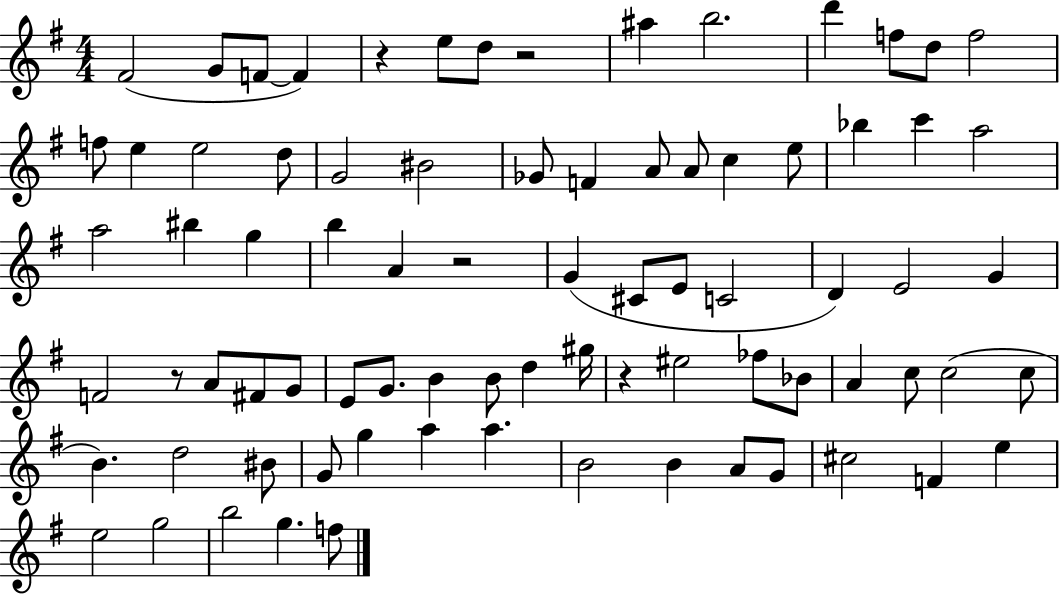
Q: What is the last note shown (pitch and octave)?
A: F5